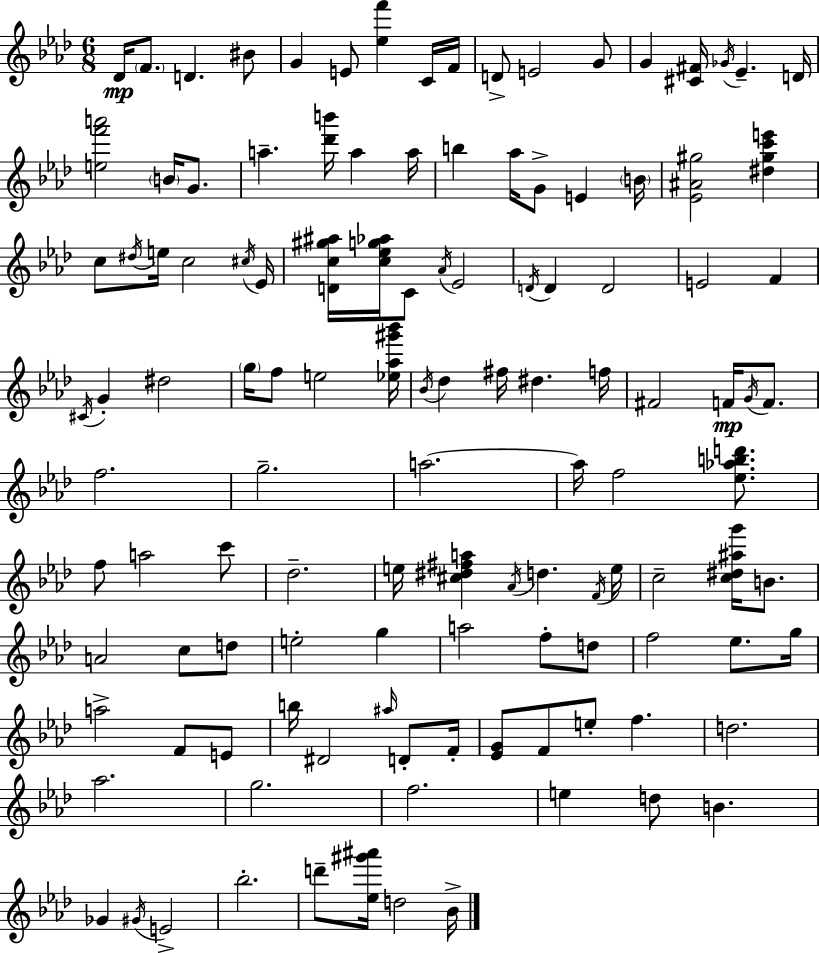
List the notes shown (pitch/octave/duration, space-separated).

Db4/s F4/e. D4/q. B#4/e G4/q E4/e [Eb5,F6]/q C4/s F4/s D4/e E4/h G4/e G4/q [C#4,F#4]/s {Gb4/s} Eb4/q. D4/s [E5,F6,A6]/h B4/s G4/e. A5/q. [Db6,B6]/s A5/q A5/s B5/q Ab5/s G4/e E4/q B4/s [Eb4,A#4,G#5]/h [D#5,G#5,C6,E6]/q C5/e {D#5/s} E5/s C5/h {C#5/s} Eb4/s [D4,C5,G#5,A#5]/s [C5,Eb5,G5,Ab5]/s C4/e {Ab4/s} Eb4/h {D4/s} D4/q D4/h E4/h F4/q {C#4/s} G4/q D#5/h G5/s F5/e E5/h [Eb5,Ab5,G#6,Bb6]/s {Bb4/s} Db5/q F#5/s D#5/q. F5/s F#4/h F4/s {G4/s} F4/e. F5/h. G5/h. A5/h. A5/s F5/h [Eb5,Ab5,B5,D6]/e. F5/e A5/h C6/e Db5/h. E5/s [C#5,D#5,F#5,A5]/q {Ab4/s} D5/q. {F4/s} E5/s C5/h [C5,D#5,A#5,G6]/s B4/e. A4/h C5/e D5/e E5/h G5/q A5/h F5/e D5/e F5/h Eb5/e. G5/s A5/h F4/e E4/e B5/s D#4/h {A#5/s} D4/e F4/s [Eb4,G4]/e F4/e E5/e F5/q. D5/h. Ab5/h. G5/h. F5/h. E5/q D5/e B4/q. Gb4/q {G#4/s} E4/h Bb5/h. D6/e [Eb5,G#6,A#6]/s D5/h Bb4/s